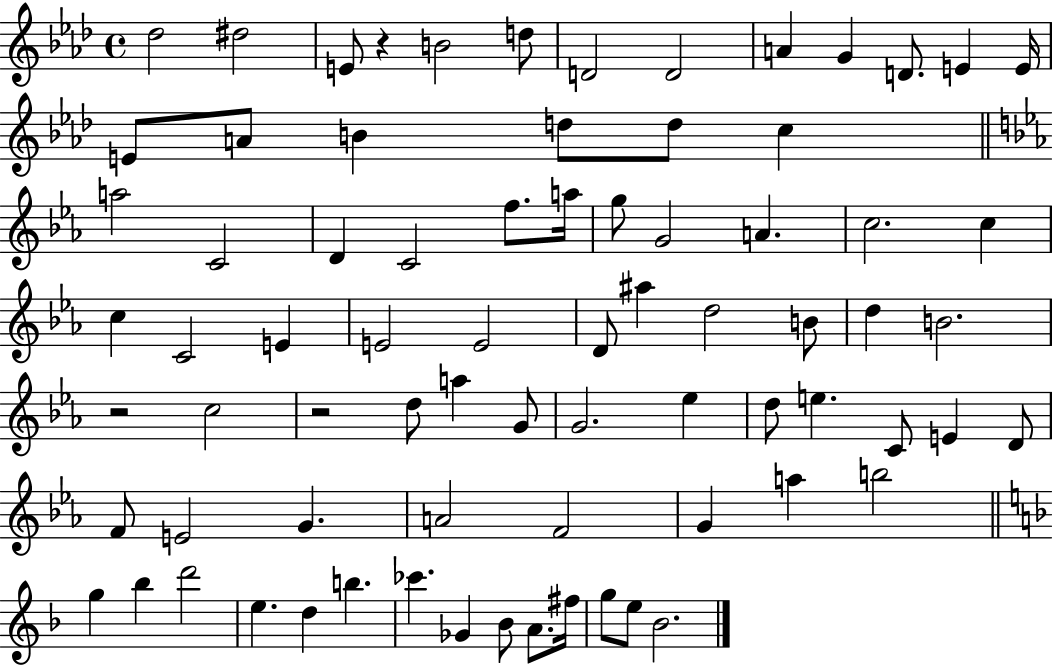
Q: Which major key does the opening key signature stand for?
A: Ab major